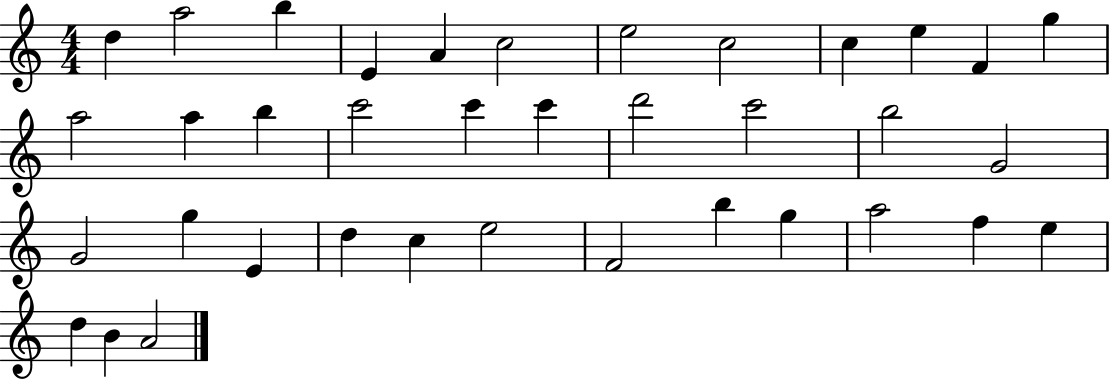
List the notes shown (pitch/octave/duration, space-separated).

D5/q A5/h B5/q E4/q A4/q C5/h E5/h C5/h C5/q E5/q F4/q G5/q A5/h A5/q B5/q C6/h C6/q C6/q D6/h C6/h B5/h G4/h G4/h G5/q E4/q D5/q C5/q E5/h F4/h B5/q G5/q A5/h F5/q E5/q D5/q B4/q A4/h